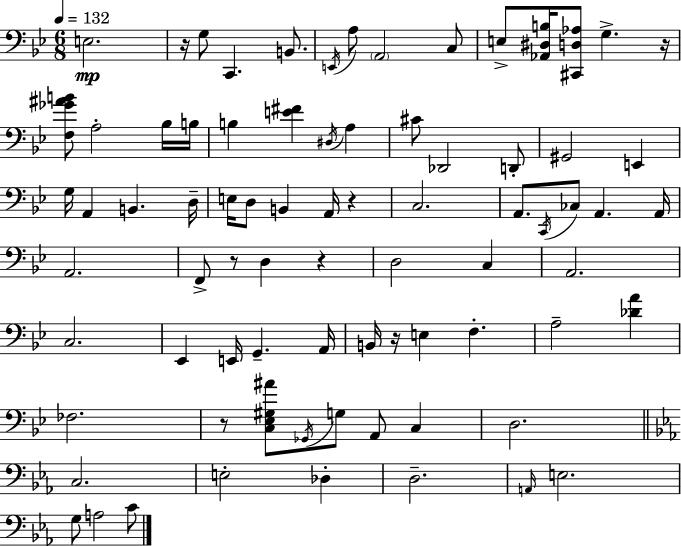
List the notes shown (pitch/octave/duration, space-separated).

E3/h. R/s G3/e C2/q. B2/e. {E2/s} A3/e A2/h C3/e E3/e [Ab2,D#3,B3]/s [C#2,D3,Ab3]/e G3/q. R/s [F3,Gb4,A#4,B4]/e A3/h Bb3/s B3/s B3/q [E4,F#4]/q {D#3/s} A3/q C#4/e Db2/h D2/e G#2/h E2/q G3/s A2/q B2/q. D3/s E3/s D3/e B2/q A2/s R/q C3/h. A2/e. {C2/s} Cb3/e A2/q. A2/s A2/h. F2/e R/e D3/q R/q D3/h C3/q A2/h. C3/h. Eb2/q E2/s G2/q. A2/s B2/s R/s E3/q F3/q. A3/h [Db4,A4]/q Fb3/h. R/e [C3,Eb3,G#3,A#4]/e {Gb2/s} G3/e A2/e C3/q D3/h. C3/h. E3/h Db3/q D3/h. {A2/s} E3/h. G3/e A3/h C4/e